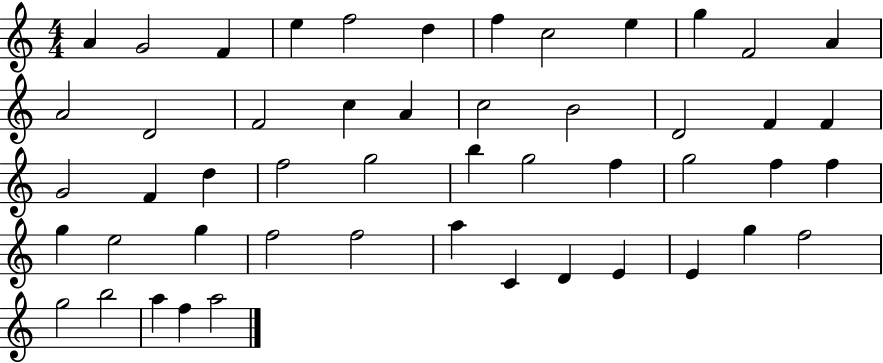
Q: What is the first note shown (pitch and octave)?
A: A4